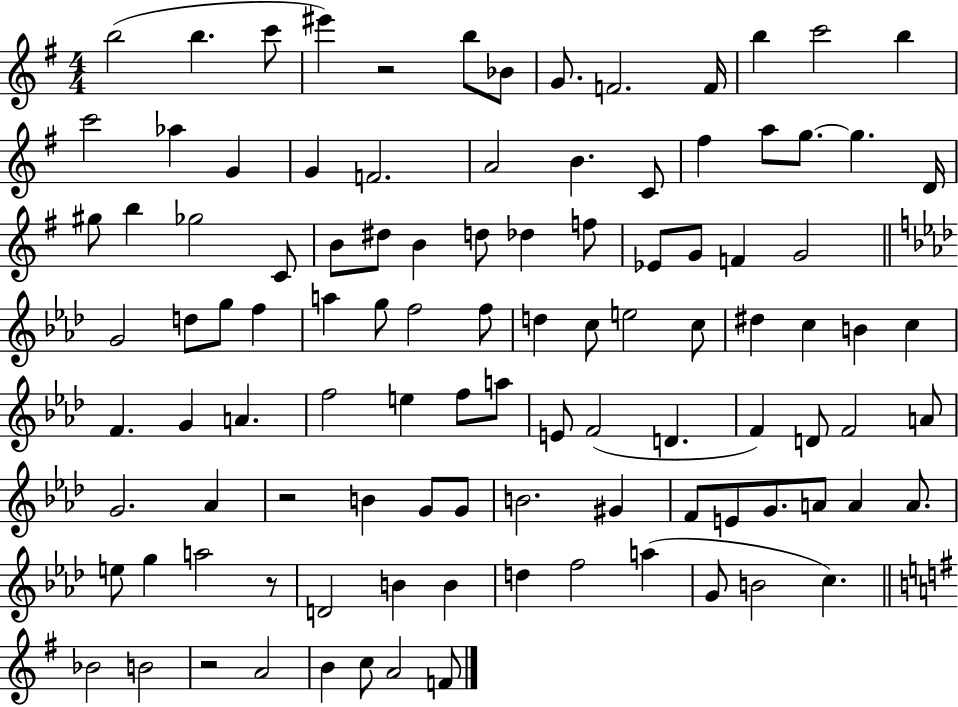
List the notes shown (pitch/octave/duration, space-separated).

B5/h B5/q. C6/e E#6/q R/h B5/e Bb4/e G4/e. F4/h. F4/s B5/q C6/h B5/q C6/h Ab5/q G4/q G4/q F4/h. A4/h B4/q. C4/e F#5/q A5/e G5/e. G5/q. D4/s G#5/e B5/q Gb5/h C4/e B4/e D#5/e B4/q D5/e Db5/q F5/e Eb4/e G4/e F4/q G4/h G4/h D5/e G5/e F5/q A5/q G5/e F5/h F5/e D5/q C5/e E5/h C5/e D#5/q C5/q B4/q C5/q F4/q. G4/q A4/q. F5/h E5/q F5/e A5/e E4/e F4/h D4/q. F4/q D4/e F4/h A4/e G4/h. Ab4/q R/h B4/q G4/e G4/e B4/h. G#4/q F4/e E4/e G4/e. A4/e A4/q A4/e. E5/e G5/q A5/h R/e D4/h B4/q B4/q D5/q F5/h A5/q G4/e B4/h C5/q. Bb4/h B4/h R/h A4/h B4/q C5/e A4/h F4/e